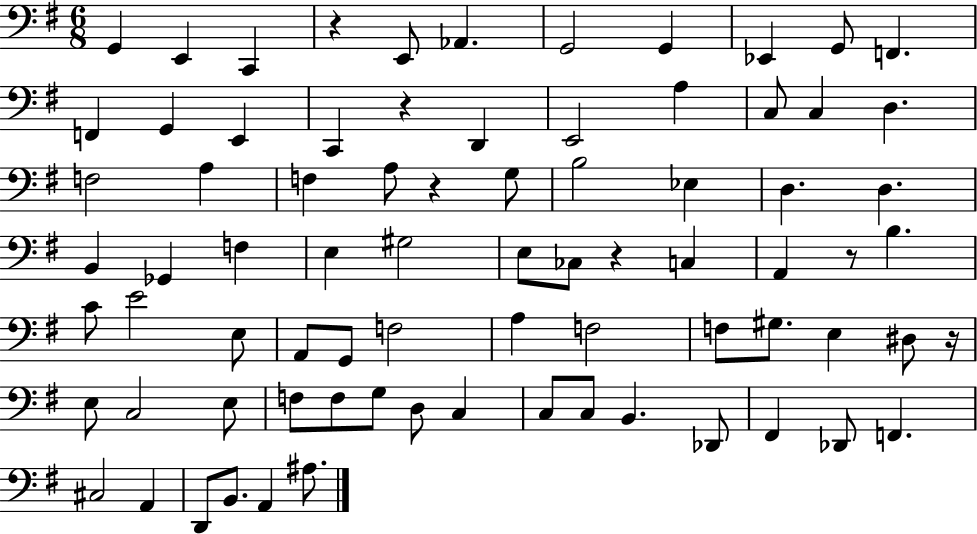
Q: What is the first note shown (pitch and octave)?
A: G2